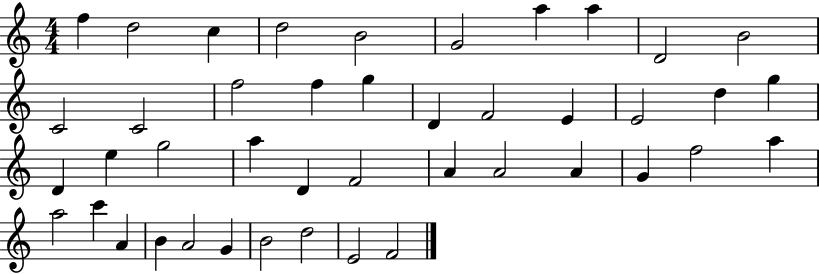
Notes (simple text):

F5/q D5/h C5/q D5/h B4/h G4/h A5/q A5/q D4/h B4/h C4/h C4/h F5/h F5/q G5/q D4/q F4/h E4/q E4/h D5/q G5/q D4/q E5/q G5/h A5/q D4/q F4/h A4/q A4/h A4/q G4/q F5/h A5/q A5/h C6/q A4/q B4/q A4/h G4/q B4/h D5/h E4/h F4/h